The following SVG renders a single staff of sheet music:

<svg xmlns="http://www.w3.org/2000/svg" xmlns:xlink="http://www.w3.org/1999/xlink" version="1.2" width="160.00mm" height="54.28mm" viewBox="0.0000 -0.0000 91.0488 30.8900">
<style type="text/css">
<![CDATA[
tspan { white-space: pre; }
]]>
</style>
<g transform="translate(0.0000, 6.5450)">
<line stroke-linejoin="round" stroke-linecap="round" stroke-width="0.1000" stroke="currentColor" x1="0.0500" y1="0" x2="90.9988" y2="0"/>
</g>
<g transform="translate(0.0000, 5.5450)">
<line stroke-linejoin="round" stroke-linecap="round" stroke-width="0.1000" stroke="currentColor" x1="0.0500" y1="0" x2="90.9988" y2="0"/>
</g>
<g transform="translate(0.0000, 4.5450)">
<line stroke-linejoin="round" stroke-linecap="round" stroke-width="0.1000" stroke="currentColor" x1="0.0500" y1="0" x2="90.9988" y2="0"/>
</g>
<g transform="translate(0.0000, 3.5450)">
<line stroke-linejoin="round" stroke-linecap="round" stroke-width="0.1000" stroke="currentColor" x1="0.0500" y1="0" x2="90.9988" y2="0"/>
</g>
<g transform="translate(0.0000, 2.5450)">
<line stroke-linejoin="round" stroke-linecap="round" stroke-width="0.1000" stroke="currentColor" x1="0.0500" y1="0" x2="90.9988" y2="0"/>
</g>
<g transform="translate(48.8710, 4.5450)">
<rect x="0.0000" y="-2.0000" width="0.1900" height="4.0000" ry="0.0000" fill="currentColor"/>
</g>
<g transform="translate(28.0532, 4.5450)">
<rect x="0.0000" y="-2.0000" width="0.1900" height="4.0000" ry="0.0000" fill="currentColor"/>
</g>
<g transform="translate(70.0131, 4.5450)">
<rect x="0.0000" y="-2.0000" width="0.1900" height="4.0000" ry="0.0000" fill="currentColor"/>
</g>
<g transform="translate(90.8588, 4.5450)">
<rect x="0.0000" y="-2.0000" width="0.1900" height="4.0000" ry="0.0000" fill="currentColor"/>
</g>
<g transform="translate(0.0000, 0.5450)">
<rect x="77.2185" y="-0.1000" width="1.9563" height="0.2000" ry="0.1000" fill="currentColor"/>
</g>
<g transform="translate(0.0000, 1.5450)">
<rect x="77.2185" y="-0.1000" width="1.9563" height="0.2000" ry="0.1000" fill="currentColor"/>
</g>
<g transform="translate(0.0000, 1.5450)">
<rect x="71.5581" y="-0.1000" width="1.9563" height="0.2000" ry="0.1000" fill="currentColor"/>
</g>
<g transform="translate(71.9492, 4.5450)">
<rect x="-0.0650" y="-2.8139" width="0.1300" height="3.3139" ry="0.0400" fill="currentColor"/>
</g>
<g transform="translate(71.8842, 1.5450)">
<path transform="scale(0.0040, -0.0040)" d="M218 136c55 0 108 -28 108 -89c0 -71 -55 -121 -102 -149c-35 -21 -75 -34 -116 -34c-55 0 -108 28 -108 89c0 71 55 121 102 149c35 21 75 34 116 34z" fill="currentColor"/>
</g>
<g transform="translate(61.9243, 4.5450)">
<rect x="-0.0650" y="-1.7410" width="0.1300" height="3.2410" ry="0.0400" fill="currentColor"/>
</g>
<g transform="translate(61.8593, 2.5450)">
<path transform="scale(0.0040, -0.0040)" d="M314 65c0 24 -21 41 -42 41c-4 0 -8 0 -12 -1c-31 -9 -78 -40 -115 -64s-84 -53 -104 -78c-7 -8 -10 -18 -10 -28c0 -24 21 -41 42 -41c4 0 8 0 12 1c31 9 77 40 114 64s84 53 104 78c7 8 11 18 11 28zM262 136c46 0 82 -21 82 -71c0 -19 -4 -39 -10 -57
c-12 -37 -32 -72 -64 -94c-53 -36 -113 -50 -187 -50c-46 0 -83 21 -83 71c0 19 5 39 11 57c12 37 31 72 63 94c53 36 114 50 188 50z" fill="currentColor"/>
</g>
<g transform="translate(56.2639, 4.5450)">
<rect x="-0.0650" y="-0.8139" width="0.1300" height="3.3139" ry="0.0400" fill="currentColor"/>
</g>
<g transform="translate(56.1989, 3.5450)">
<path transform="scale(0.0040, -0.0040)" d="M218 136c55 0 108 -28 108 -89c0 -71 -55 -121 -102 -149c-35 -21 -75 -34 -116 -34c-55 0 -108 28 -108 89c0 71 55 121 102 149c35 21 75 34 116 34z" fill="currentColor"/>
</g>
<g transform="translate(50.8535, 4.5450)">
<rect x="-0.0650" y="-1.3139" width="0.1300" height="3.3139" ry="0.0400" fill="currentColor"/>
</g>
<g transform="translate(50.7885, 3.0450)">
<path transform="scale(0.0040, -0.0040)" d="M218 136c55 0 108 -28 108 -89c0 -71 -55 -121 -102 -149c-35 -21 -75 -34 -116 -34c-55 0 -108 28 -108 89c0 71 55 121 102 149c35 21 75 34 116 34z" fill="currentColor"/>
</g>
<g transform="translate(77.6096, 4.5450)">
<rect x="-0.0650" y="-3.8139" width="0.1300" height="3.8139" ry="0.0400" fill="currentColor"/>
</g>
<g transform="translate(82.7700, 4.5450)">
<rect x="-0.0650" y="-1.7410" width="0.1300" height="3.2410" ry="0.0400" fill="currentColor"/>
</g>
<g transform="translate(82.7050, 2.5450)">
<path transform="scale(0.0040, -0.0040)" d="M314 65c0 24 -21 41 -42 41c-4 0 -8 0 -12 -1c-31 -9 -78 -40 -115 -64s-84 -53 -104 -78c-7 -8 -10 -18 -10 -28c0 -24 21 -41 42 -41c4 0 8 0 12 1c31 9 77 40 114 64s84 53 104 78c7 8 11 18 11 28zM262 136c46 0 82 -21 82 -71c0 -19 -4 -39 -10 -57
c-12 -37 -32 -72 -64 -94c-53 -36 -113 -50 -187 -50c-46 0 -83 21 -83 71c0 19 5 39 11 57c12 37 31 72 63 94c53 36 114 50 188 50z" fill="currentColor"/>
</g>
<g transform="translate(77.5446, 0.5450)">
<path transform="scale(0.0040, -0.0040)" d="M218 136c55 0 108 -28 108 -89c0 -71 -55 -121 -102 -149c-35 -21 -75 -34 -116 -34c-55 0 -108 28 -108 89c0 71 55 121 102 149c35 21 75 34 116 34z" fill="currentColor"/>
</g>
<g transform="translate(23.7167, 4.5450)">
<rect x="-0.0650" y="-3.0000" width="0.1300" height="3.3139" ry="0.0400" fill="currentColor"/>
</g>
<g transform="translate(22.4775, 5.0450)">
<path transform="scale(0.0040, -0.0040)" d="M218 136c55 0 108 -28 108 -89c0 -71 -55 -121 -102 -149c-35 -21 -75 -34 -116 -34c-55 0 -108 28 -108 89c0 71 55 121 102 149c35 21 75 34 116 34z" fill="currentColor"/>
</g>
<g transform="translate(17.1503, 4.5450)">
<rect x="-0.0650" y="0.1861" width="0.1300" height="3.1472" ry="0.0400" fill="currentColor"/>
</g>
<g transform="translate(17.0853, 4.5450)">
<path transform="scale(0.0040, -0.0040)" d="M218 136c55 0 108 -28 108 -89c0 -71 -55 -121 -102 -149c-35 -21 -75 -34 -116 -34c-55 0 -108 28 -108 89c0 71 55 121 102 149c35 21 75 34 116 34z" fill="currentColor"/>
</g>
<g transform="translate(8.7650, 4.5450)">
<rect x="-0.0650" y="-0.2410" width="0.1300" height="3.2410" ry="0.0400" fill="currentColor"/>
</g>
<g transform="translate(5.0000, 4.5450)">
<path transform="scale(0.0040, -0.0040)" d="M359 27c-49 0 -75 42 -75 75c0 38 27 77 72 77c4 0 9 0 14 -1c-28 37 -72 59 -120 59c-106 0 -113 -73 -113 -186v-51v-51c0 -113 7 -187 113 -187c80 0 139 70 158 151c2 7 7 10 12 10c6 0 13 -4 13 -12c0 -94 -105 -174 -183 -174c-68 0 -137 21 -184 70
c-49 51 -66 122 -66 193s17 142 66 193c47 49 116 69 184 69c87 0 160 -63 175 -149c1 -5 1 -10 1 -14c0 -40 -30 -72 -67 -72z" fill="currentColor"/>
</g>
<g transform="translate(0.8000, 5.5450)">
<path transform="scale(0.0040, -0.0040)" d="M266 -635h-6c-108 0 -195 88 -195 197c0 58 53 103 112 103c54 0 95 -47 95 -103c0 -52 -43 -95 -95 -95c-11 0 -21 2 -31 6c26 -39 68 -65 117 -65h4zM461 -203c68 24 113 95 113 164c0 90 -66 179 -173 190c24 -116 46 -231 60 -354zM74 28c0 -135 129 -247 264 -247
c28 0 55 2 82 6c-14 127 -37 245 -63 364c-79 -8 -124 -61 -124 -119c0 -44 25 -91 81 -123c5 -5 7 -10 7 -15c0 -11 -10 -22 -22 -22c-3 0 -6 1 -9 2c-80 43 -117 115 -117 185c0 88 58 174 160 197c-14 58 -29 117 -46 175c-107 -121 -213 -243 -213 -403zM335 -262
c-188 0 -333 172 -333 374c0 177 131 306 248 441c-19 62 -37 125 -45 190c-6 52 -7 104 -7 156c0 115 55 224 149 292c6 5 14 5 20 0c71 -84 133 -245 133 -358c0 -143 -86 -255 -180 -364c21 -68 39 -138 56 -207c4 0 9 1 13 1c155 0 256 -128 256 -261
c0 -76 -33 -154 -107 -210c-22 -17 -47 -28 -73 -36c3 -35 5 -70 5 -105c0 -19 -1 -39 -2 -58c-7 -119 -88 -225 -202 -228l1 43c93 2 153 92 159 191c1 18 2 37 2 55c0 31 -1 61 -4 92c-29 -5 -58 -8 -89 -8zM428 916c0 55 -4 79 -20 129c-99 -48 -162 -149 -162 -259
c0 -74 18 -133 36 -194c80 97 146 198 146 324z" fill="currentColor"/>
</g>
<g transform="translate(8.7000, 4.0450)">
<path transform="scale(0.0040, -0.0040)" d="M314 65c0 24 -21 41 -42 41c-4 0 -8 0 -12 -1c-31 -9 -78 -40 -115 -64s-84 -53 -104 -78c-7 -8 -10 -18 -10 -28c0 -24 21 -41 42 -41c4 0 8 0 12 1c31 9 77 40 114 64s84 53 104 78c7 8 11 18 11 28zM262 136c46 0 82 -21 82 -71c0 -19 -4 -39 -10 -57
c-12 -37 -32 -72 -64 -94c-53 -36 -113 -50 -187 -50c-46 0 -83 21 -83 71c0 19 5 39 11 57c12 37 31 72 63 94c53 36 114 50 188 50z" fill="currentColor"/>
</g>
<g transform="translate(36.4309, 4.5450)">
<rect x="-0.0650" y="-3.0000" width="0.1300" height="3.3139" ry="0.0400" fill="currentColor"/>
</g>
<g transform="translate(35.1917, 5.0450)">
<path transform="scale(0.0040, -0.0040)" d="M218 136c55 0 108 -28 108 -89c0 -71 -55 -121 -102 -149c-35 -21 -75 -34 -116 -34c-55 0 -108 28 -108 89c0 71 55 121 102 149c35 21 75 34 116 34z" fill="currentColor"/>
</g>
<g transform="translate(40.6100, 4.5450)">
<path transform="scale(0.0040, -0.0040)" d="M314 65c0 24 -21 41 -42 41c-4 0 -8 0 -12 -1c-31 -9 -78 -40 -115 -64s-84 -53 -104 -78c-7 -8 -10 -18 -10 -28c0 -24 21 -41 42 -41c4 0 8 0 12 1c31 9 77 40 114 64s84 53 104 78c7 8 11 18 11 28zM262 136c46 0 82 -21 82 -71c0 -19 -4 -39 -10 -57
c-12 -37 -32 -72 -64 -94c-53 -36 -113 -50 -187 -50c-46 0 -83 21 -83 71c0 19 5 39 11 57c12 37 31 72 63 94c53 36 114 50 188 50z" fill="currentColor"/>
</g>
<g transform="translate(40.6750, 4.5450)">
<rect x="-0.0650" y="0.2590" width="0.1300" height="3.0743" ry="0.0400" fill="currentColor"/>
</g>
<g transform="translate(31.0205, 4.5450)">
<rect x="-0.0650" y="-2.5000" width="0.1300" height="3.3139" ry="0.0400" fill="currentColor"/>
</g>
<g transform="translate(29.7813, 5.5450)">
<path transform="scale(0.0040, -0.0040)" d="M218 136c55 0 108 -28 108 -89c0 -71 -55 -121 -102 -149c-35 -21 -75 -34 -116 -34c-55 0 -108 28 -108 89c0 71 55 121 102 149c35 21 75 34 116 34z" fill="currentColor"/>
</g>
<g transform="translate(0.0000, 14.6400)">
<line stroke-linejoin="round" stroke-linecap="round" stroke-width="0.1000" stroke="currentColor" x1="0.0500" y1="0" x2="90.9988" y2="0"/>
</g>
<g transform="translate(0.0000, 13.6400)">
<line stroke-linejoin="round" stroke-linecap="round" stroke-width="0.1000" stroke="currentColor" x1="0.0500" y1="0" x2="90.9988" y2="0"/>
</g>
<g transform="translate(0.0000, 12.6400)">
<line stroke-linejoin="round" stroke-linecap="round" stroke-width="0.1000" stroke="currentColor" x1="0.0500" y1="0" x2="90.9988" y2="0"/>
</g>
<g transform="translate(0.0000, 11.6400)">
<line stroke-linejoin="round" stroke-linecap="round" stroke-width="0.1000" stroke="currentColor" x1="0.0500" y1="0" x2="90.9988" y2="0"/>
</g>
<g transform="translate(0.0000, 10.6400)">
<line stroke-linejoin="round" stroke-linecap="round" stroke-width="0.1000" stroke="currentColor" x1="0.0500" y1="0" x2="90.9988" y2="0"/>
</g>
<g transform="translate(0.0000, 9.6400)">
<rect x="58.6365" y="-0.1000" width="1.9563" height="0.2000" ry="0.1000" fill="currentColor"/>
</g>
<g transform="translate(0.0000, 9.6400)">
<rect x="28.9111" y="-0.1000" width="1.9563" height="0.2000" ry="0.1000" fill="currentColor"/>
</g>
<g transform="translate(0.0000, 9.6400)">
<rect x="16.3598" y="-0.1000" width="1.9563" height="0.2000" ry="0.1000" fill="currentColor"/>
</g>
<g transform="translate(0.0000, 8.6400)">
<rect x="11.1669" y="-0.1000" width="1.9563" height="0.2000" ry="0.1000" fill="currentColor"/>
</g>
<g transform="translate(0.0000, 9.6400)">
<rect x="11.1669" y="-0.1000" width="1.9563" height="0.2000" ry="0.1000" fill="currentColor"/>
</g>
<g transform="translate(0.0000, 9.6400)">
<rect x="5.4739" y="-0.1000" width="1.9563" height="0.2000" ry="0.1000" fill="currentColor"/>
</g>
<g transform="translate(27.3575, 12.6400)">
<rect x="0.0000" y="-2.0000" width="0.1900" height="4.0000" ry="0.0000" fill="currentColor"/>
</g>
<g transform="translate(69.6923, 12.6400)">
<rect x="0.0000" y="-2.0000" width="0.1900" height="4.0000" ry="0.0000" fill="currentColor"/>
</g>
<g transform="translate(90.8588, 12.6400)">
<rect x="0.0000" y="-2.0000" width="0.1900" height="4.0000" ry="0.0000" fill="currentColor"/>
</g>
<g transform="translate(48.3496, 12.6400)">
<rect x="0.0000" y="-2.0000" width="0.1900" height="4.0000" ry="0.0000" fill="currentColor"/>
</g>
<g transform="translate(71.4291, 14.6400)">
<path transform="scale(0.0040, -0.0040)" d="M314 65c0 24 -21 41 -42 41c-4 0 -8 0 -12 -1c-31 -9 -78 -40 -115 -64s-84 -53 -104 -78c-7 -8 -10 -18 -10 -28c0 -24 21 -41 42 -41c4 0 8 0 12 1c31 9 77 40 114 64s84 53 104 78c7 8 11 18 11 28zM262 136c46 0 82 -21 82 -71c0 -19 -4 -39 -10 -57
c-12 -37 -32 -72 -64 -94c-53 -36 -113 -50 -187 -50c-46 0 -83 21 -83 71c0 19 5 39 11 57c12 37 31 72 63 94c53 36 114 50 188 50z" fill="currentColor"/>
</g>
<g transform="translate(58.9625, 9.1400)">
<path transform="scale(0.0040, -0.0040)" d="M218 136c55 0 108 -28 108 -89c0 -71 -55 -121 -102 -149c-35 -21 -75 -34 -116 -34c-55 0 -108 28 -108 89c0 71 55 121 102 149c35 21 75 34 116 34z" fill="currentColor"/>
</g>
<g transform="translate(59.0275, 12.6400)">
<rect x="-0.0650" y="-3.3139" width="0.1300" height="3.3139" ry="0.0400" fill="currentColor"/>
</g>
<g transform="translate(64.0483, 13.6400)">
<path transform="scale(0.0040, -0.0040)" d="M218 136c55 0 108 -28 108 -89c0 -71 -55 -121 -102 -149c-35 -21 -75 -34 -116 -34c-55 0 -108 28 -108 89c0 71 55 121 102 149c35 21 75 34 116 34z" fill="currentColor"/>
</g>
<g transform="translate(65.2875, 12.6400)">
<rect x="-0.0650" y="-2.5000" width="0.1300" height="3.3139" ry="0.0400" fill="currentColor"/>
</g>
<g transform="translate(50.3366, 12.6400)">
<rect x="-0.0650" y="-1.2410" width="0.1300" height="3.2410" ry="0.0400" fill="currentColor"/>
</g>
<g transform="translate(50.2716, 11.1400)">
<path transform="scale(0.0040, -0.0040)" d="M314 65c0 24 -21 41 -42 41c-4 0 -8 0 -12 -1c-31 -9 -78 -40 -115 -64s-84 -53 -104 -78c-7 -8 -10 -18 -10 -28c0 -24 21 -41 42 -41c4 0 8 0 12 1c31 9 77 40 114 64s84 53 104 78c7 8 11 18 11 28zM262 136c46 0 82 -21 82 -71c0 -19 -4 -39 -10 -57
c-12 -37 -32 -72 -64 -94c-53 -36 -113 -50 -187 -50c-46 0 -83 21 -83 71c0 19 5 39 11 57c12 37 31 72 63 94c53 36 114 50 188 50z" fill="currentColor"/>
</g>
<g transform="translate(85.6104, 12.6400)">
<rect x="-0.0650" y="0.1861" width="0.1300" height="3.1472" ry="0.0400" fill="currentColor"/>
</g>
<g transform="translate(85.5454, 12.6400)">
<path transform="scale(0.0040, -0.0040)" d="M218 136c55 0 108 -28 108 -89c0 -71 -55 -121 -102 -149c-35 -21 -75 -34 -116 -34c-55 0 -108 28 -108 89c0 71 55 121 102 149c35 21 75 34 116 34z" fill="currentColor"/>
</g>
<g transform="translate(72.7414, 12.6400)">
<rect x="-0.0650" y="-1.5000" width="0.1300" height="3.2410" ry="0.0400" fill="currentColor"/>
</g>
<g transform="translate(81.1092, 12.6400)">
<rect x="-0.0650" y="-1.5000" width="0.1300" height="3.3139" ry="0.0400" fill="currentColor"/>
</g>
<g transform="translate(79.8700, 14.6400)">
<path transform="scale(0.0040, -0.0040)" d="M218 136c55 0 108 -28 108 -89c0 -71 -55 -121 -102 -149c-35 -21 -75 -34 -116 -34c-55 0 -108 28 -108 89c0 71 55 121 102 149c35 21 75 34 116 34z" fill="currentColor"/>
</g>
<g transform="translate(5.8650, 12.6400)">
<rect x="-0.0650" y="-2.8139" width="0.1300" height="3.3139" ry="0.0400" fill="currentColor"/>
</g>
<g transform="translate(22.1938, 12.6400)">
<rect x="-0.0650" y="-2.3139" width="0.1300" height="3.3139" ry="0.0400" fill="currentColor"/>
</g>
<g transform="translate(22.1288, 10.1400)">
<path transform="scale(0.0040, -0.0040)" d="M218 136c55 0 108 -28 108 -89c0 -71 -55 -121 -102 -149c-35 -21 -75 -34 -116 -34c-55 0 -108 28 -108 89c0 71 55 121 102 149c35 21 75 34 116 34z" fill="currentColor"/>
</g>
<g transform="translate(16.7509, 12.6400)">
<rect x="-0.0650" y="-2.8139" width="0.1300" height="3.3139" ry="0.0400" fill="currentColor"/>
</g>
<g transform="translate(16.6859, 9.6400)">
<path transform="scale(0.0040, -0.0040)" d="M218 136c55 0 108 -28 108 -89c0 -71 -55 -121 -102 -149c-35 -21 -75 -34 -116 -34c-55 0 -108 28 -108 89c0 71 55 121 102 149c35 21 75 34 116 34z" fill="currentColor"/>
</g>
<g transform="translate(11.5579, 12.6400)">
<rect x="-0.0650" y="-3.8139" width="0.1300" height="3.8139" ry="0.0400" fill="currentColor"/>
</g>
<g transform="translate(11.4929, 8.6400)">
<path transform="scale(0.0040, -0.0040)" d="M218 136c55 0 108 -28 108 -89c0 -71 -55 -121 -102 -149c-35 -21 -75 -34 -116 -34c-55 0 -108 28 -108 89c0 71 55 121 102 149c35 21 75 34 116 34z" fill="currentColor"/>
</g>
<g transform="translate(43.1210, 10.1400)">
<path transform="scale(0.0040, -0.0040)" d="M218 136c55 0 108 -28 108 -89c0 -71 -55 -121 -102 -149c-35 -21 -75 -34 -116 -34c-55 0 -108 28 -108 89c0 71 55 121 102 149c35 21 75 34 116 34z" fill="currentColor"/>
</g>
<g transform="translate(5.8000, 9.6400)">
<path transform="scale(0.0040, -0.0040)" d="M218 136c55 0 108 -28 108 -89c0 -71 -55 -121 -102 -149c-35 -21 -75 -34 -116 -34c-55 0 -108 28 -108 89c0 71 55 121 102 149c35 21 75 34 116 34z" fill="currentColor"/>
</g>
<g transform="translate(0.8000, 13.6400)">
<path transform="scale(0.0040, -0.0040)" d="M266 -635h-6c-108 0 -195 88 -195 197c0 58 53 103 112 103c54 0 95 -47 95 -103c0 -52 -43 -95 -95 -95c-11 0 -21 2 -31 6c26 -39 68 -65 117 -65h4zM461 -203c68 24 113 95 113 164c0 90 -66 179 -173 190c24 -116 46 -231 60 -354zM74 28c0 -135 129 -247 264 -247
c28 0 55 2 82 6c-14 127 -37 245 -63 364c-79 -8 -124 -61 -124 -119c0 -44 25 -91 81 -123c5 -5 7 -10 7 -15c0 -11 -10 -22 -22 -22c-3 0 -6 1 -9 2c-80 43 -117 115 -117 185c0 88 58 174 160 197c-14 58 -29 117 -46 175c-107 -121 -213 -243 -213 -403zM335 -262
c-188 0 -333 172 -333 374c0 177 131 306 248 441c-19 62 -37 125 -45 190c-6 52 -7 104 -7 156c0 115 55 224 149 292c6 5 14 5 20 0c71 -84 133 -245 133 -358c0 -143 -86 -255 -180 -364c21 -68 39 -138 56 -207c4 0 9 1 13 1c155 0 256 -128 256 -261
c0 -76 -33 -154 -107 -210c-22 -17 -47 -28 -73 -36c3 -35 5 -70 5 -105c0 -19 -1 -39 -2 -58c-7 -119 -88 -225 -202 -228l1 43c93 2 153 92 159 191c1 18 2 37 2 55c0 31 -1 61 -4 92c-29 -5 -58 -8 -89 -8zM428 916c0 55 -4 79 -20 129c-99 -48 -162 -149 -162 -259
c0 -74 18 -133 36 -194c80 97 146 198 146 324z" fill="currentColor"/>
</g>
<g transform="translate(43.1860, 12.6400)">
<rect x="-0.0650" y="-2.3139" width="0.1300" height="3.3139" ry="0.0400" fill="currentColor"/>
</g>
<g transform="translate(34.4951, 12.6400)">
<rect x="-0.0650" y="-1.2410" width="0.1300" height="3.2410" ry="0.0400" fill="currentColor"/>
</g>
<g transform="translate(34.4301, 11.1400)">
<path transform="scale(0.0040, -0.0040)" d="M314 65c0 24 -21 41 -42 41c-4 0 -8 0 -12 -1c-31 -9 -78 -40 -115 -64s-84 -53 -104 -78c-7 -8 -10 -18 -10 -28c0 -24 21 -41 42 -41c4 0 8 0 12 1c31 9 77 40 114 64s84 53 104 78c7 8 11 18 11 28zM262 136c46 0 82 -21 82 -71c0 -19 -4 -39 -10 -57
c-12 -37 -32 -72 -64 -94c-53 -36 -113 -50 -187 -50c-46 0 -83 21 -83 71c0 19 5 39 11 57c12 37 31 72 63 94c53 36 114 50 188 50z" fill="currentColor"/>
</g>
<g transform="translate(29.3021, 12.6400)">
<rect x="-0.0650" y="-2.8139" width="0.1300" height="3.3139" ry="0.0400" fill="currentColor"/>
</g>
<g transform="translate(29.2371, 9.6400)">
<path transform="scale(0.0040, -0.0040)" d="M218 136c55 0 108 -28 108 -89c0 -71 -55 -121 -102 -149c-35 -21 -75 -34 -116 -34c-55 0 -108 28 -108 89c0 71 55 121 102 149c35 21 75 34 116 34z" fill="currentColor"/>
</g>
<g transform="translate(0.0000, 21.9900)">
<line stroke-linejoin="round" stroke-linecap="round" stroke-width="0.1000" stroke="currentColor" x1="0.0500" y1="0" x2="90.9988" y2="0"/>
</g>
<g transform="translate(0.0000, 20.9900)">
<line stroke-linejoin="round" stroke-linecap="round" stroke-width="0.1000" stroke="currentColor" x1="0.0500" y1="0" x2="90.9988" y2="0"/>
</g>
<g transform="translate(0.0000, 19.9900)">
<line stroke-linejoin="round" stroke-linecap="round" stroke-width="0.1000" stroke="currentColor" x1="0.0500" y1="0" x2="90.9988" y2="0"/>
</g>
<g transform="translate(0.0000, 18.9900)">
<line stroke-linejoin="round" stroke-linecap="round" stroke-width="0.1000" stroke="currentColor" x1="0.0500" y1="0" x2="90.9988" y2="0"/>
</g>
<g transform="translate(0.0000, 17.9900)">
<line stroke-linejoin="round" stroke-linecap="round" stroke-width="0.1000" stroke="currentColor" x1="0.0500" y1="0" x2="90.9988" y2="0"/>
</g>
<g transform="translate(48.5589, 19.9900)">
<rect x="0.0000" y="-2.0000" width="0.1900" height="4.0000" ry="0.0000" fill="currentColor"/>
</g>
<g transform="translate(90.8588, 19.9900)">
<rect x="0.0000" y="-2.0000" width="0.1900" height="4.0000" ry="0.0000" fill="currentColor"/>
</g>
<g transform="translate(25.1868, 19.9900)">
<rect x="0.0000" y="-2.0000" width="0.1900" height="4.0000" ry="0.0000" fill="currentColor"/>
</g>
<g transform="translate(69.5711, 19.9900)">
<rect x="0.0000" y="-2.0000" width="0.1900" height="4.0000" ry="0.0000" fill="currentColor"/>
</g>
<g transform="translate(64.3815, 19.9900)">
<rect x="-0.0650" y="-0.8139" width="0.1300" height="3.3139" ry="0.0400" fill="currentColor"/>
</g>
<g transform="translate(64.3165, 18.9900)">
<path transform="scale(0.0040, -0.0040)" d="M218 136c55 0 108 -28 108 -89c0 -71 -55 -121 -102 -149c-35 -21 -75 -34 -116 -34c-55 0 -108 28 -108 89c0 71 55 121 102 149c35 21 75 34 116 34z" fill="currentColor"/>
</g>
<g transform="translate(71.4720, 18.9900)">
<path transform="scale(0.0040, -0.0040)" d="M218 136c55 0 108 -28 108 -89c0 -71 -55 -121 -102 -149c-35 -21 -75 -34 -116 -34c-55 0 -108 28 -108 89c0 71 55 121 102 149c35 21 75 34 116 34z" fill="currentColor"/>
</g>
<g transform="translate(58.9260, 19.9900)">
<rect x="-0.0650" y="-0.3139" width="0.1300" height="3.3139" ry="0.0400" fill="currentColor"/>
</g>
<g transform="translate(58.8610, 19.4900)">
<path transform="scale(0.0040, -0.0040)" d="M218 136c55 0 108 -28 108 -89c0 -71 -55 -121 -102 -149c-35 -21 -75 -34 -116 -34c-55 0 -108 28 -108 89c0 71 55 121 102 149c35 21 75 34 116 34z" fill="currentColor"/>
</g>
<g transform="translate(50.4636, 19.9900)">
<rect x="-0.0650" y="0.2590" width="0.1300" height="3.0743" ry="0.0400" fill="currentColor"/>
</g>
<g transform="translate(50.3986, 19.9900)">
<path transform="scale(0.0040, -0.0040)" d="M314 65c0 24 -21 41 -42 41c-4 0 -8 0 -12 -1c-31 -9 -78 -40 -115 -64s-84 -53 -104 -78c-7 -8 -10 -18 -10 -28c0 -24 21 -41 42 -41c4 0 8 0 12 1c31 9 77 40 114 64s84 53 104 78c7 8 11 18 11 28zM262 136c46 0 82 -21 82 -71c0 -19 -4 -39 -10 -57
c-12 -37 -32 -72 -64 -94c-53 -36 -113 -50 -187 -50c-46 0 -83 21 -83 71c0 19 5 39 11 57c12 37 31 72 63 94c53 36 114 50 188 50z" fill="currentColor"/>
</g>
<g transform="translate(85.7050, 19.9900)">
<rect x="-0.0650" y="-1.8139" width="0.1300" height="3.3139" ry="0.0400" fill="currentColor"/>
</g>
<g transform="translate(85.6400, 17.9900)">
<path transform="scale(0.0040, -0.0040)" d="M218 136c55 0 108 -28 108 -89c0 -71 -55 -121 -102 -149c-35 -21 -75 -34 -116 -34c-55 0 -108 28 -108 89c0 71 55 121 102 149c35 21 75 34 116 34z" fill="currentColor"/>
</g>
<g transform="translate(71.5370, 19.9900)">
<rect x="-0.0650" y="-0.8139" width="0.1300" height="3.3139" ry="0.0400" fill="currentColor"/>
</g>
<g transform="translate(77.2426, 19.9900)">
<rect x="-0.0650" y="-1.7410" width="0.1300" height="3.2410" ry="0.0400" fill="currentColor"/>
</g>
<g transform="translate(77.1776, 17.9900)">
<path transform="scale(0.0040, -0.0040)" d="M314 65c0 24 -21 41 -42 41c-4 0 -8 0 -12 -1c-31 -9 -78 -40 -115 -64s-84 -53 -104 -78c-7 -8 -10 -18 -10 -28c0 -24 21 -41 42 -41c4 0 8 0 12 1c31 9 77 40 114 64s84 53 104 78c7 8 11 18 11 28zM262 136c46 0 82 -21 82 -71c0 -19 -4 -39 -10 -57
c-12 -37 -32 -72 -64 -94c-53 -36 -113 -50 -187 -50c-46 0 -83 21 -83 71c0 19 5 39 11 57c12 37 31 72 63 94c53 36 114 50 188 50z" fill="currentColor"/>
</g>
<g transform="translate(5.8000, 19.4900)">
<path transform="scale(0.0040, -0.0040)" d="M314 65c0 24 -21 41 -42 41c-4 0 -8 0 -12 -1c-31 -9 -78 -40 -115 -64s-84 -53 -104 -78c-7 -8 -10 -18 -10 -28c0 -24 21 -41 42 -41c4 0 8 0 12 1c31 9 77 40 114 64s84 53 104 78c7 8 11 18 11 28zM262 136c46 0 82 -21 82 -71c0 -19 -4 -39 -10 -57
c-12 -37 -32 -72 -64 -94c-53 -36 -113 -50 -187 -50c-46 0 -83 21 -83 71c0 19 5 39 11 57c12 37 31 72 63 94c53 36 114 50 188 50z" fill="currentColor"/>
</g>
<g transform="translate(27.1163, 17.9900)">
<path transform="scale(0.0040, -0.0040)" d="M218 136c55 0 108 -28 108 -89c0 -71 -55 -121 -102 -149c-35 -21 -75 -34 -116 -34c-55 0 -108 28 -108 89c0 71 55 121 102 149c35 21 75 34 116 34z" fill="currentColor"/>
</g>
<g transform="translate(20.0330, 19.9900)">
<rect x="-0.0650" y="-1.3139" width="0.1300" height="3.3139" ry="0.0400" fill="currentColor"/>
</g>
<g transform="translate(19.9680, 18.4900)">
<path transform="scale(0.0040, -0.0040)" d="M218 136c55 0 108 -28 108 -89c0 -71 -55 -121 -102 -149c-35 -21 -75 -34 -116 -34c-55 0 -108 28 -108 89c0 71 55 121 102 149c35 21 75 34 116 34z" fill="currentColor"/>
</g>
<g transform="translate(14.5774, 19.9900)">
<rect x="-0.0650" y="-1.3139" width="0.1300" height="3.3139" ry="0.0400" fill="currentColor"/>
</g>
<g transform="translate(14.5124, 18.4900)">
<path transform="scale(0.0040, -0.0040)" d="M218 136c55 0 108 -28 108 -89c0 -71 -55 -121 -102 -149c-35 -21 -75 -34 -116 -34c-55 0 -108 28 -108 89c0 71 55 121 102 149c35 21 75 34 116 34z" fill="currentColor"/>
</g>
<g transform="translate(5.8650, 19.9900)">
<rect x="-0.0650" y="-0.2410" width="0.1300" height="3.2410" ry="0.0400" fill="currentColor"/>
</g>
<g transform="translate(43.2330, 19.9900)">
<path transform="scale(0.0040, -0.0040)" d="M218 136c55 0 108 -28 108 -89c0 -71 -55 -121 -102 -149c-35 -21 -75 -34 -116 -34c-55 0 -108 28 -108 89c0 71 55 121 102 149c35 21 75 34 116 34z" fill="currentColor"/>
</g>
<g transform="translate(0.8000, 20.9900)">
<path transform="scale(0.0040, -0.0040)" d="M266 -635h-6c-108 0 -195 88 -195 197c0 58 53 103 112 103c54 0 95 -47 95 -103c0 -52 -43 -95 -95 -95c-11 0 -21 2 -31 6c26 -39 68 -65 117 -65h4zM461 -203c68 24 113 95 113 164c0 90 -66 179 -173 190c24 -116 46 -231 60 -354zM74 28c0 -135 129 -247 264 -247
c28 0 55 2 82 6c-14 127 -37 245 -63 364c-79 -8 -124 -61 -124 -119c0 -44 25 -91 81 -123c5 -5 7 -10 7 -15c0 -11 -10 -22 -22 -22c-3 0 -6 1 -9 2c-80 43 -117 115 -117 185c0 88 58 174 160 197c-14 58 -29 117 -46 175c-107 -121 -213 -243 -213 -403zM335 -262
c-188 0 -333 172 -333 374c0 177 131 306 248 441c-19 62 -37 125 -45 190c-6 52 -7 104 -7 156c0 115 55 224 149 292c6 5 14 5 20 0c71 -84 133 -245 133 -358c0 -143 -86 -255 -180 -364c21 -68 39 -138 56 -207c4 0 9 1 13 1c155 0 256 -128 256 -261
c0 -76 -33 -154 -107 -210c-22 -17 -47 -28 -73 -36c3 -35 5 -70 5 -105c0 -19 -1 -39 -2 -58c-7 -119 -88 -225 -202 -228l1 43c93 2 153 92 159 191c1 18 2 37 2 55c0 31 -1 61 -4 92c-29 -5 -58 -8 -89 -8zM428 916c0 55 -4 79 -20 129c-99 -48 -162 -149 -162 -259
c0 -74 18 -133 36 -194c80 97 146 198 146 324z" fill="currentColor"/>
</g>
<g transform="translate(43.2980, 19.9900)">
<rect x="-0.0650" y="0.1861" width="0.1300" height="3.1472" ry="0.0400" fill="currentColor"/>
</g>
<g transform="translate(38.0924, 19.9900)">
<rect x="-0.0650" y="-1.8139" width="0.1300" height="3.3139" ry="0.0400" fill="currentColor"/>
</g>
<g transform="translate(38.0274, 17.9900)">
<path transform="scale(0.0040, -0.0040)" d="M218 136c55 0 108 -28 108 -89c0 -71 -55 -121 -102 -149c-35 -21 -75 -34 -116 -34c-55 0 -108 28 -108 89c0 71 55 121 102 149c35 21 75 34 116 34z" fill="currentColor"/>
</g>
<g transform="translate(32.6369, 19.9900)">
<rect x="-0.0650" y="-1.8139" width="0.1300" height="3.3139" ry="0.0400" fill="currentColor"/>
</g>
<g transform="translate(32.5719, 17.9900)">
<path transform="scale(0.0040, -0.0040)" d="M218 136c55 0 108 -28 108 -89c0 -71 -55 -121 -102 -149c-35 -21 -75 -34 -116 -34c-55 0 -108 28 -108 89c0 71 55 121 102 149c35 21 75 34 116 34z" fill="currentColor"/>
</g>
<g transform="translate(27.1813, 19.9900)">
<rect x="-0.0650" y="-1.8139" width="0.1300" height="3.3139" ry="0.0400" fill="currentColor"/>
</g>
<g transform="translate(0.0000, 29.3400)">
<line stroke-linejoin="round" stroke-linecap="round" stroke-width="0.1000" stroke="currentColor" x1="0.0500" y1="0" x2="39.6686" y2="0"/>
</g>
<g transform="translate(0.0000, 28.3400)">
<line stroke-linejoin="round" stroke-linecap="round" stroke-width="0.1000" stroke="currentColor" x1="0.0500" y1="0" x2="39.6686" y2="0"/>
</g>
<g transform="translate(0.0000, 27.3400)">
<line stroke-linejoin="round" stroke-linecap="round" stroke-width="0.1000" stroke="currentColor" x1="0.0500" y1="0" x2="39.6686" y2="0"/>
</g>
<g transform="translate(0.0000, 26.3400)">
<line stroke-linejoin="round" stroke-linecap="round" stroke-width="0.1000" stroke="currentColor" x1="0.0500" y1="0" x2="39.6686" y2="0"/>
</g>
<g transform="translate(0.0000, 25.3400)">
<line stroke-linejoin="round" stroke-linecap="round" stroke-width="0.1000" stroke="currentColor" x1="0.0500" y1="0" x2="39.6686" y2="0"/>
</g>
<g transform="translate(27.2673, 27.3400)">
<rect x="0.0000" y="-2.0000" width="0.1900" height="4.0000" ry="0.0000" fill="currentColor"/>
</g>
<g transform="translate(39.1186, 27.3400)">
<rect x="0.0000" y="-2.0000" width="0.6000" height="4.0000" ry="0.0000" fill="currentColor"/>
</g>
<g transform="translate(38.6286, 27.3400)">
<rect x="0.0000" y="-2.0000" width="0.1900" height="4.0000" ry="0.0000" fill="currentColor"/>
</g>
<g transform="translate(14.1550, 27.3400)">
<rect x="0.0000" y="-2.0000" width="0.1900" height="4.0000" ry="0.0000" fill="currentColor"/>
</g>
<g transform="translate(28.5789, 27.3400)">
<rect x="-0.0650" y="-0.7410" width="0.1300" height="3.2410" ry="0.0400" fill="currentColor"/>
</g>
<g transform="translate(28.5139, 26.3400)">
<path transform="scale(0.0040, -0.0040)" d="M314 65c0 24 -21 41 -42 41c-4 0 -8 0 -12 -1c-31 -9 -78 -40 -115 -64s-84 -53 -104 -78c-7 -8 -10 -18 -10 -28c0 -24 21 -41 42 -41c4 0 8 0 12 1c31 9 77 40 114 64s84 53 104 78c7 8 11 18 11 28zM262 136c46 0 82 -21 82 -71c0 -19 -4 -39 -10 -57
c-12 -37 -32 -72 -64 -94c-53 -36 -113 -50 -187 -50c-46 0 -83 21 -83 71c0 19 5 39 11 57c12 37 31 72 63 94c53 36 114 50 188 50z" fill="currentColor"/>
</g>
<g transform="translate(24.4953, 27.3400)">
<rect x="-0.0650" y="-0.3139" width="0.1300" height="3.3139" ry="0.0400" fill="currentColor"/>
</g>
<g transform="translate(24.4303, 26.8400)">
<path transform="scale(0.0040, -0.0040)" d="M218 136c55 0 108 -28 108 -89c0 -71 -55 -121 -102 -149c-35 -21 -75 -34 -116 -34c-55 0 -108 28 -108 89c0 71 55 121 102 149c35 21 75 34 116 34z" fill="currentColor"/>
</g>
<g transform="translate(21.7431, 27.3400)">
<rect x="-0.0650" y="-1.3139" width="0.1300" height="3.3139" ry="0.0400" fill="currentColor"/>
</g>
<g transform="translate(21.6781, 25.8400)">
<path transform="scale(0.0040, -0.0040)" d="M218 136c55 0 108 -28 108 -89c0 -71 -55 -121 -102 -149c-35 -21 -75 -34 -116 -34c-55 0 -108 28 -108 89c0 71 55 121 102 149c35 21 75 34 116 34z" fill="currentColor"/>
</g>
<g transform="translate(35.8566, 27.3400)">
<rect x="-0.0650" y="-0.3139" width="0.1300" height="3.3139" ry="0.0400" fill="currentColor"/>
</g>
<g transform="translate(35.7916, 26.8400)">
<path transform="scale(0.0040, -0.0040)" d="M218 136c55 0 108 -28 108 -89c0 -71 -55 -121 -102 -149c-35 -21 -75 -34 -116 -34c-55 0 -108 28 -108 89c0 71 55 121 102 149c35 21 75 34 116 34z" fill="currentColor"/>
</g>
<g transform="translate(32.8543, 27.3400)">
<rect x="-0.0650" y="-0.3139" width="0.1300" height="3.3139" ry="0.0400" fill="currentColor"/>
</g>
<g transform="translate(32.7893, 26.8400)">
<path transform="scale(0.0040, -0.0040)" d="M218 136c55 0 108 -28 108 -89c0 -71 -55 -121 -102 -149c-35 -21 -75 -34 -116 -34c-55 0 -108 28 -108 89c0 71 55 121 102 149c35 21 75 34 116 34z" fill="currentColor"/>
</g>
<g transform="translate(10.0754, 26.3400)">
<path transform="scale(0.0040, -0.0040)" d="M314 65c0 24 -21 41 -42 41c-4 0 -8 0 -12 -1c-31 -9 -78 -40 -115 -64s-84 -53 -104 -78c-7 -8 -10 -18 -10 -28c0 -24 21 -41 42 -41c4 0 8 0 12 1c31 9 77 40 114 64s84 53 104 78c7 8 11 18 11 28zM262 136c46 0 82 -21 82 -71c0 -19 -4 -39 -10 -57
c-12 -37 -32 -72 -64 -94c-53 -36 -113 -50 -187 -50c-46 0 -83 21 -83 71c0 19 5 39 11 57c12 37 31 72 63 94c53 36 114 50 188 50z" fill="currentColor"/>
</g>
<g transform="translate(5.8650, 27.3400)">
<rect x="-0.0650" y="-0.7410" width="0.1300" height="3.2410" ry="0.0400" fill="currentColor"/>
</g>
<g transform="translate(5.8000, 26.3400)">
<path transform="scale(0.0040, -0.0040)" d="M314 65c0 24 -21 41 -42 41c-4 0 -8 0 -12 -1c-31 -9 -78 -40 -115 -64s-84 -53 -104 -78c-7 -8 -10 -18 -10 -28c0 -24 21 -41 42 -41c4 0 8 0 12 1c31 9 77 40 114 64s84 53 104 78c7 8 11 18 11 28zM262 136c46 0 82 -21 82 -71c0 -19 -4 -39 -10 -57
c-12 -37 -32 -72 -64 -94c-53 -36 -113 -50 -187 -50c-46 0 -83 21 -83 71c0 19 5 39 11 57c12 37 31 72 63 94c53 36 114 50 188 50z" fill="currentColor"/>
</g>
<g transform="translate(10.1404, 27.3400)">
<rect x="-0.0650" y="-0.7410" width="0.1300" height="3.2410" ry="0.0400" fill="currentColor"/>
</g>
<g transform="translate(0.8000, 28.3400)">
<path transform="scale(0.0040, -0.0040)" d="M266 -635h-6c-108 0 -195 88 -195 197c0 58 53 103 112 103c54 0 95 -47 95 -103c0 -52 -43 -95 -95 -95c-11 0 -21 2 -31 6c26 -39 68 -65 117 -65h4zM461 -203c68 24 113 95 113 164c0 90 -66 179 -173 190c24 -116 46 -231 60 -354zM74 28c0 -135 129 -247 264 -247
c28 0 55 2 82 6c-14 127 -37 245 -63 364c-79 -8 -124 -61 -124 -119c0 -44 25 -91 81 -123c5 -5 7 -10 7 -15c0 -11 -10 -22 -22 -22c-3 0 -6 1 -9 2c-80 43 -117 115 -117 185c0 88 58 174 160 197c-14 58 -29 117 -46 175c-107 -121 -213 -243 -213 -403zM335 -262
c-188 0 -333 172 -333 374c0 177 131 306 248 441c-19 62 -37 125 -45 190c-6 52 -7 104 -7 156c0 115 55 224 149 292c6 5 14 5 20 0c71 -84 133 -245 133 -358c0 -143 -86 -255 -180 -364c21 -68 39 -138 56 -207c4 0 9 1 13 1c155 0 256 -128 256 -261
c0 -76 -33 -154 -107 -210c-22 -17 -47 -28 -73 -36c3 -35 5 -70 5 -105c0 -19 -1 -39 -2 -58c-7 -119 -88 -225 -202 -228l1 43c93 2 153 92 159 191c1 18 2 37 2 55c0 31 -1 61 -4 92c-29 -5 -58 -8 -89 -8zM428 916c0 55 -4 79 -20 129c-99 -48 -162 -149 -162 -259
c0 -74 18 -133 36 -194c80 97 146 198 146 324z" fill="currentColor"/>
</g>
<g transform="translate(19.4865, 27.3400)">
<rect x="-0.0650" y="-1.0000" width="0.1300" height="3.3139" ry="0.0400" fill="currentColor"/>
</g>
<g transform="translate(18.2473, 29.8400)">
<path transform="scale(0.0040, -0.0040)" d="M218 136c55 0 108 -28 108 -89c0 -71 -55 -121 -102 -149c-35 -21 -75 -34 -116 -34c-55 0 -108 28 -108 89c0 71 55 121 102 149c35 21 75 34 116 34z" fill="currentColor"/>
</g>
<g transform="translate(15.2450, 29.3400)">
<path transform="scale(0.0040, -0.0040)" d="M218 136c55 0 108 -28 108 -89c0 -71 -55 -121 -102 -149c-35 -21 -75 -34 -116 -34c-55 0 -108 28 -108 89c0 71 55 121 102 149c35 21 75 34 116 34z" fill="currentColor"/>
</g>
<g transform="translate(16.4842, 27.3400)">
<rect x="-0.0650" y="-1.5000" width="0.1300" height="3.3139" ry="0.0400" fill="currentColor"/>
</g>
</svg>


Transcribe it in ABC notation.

X:1
T:
M:C
L:1/8
K:C
c4 B2 A2 | G2 A2 B4 | e2 d2 f4 | a2 c'2 f4 |
a2 c'2 a2 g2 | a2 e4 g2 | e4 b2 G2 | E4 E2 B2 |
c4 e2 e2 | f2 f2 f2 B2 | B4 c2 d2 | d2 f4 f2 |
d4 d4 | E2 D2 e2 c2 | d4 c2 c2 |]